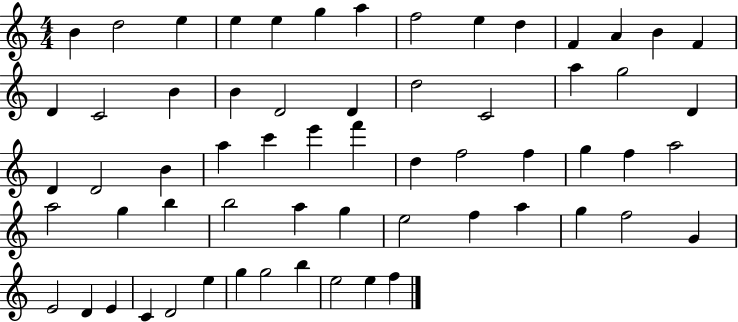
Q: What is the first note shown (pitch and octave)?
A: B4